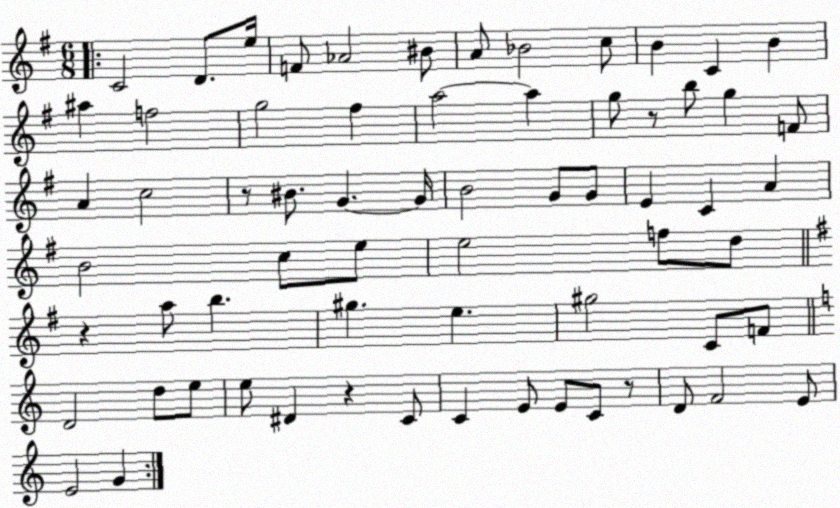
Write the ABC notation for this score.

X:1
T:
M:6/8
L:1/8
K:G
|: C4 D3/2 e/2 | =F _A4 ^B | A _B4 c | B2 C2 B2 |
^a2 =f4 | g4 f2 | a4- a2 | g z b g2 =F |
A2 c4 | z ^B3/2 G3- G/2 | B4 G G | E2 C2 A2 |
B4 c e | e4 =f d ||
K:G
z2 a b3 | ^g3 e3 | ^g4 C =F ||
K:C
D4 d e | e ^D2 z2 C | C2 E E C z | D F4 E |
E4 G2 :|